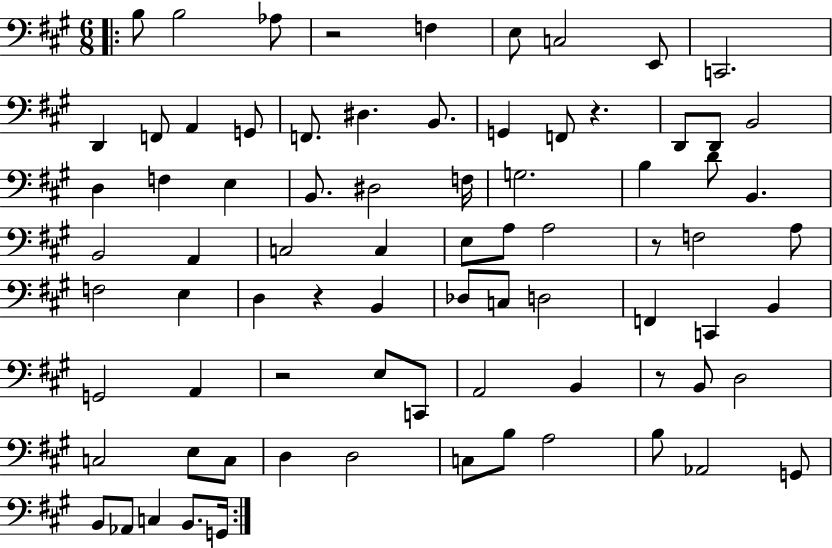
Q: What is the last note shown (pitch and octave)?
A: G2